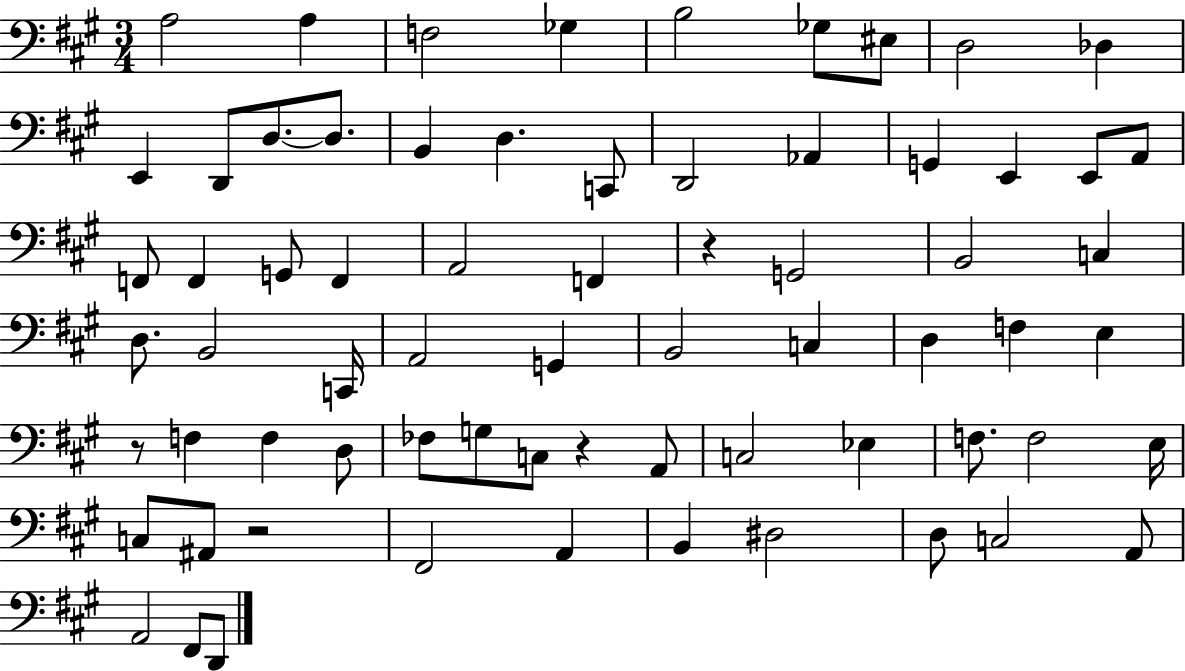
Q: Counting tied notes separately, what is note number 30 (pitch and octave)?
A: B2